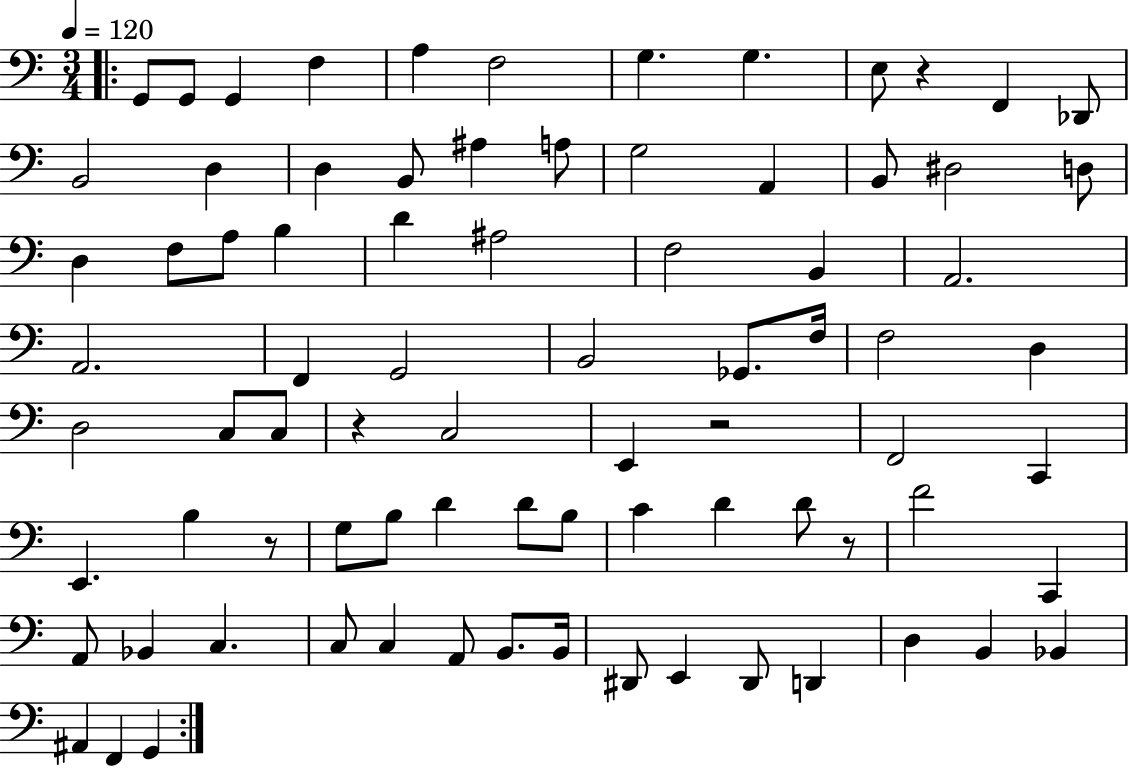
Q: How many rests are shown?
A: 5